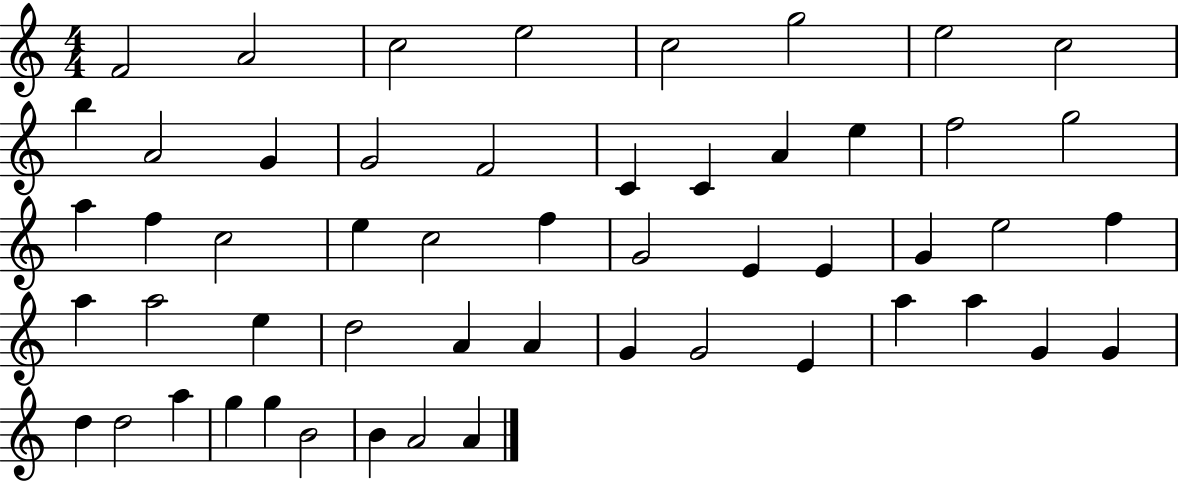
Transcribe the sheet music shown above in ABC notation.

X:1
T:
M:4/4
L:1/8
K:C
F4 A4 | c4 e4 | c4 g4 | e4 c4 |
b2 A4 G2 | G4 F4 | C2 C2 A2 e2 | f4 g4 |
a2 f2 c4 | e2 c4 f2 | G4 E2 E2 | G2 e4 f2 |
a2 a4 e2 | d4 A2 A2 | G2 G4 E2 | a2 a2 G2 G2 |
d2 d4 a2 | g2 g2 B4 | B2 A4 A2 |]